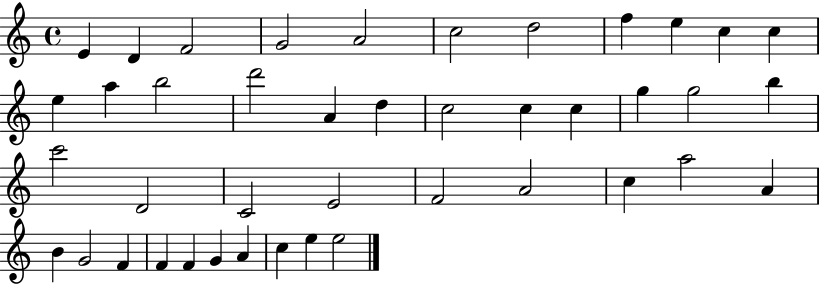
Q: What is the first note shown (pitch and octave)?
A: E4